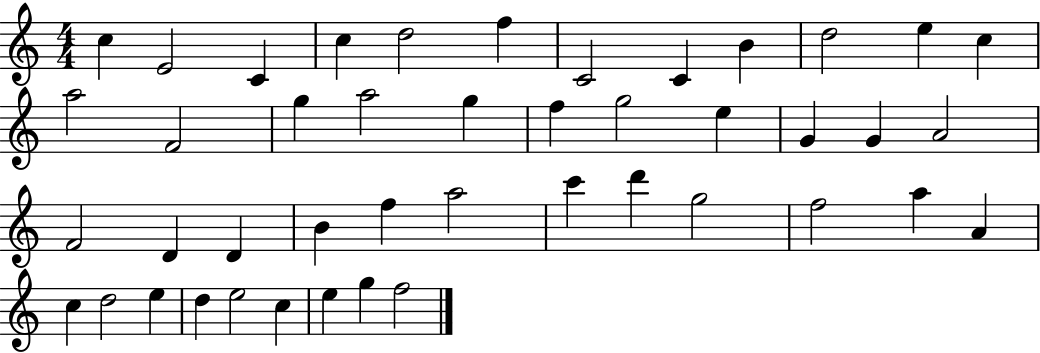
{
  \clef treble
  \numericTimeSignature
  \time 4/4
  \key c \major
  c''4 e'2 c'4 | c''4 d''2 f''4 | c'2 c'4 b'4 | d''2 e''4 c''4 | \break a''2 f'2 | g''4 a''2 g''4 | f''4 g''2 e''4 | g'4 g'4 a'2 | \break f'2 d'4 d'4 | b'4 f''4 a''2 | c'''4 d'''4 g''2 | f''2 a''4 a'4 | \break c''4 d''2 e''4 | d''4 e''2 c''4 | e''4 g''4 f''2 | \bar "|."
}